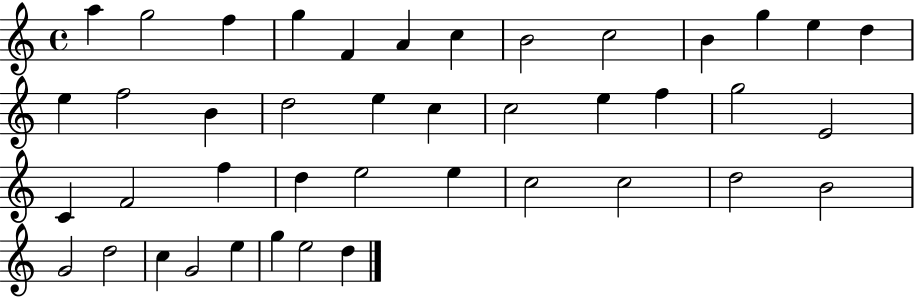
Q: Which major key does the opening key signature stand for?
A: C major